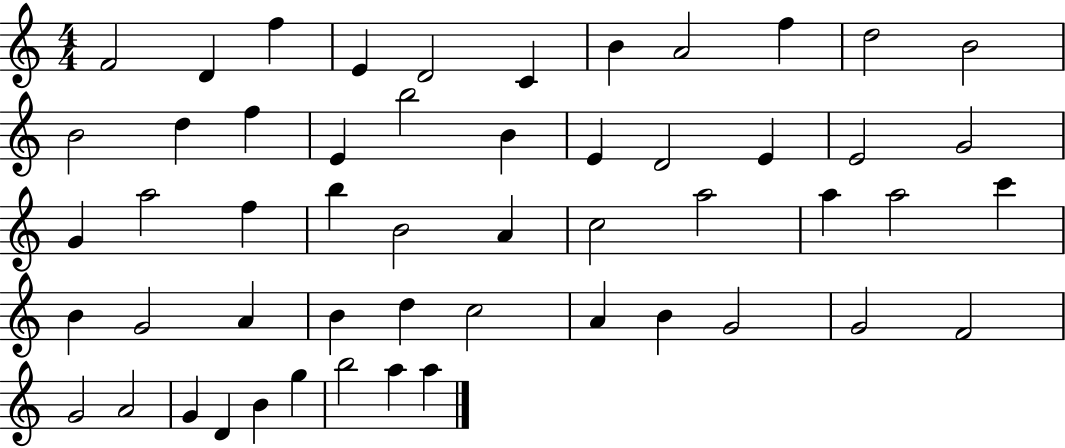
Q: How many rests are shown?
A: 0